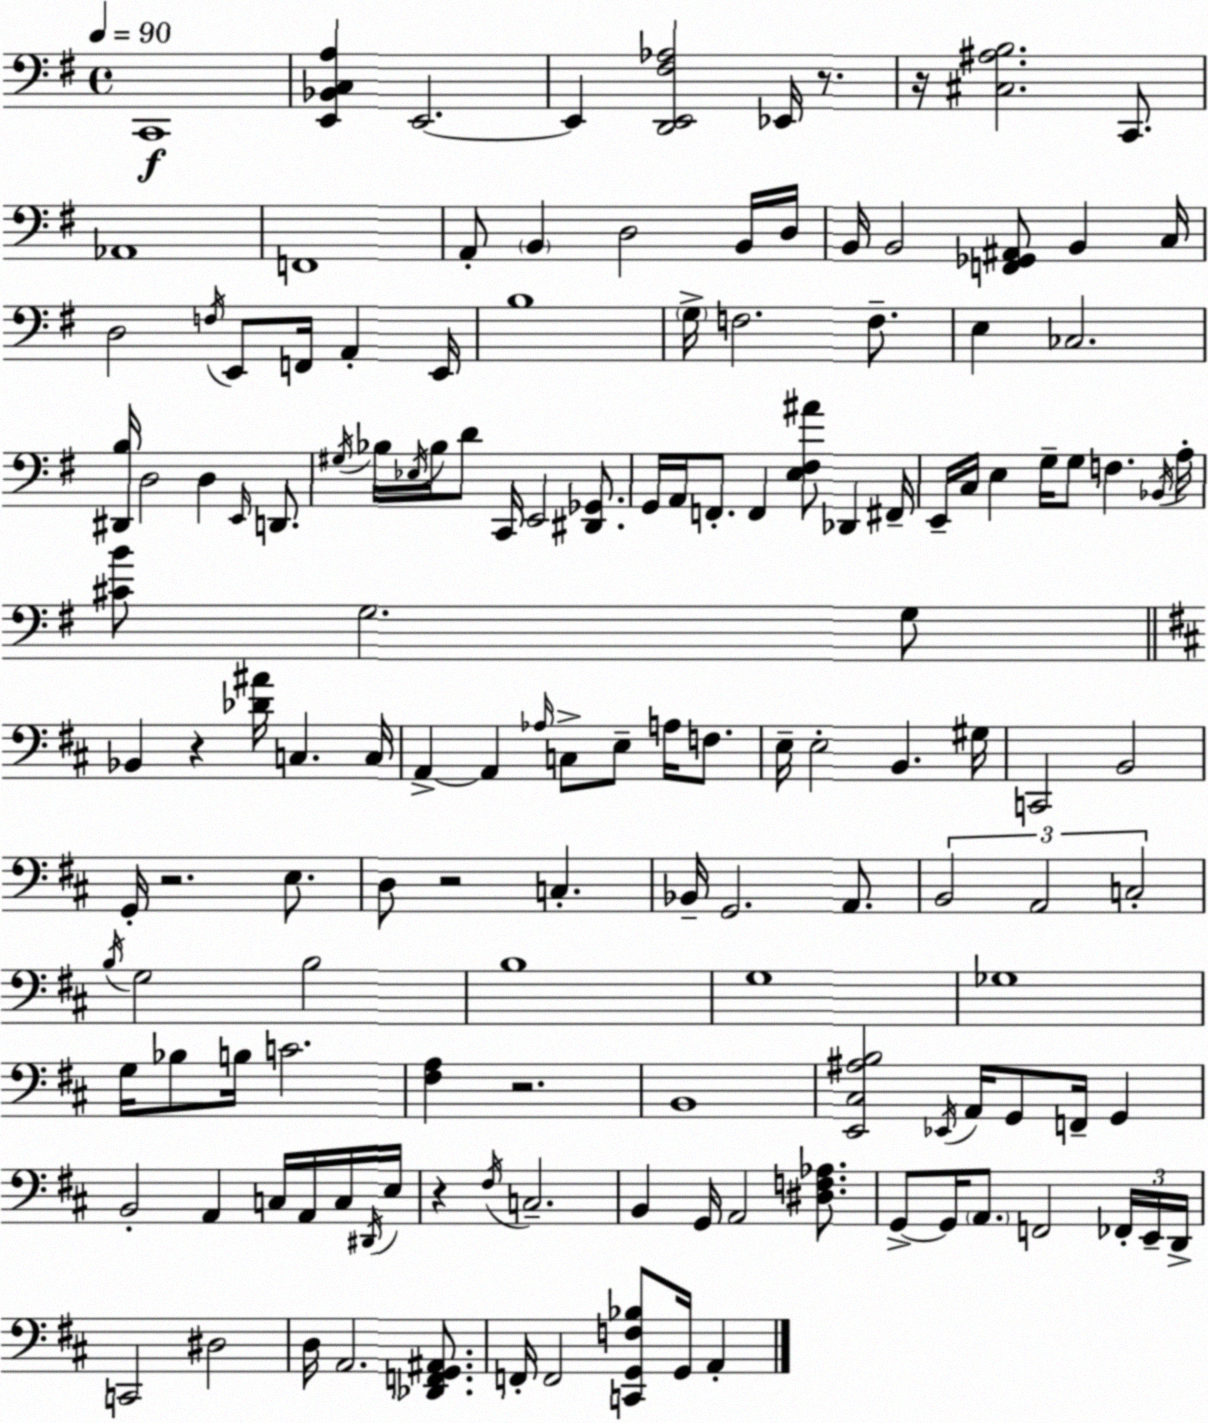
X:1
T:
M:C
L:1/8
Q:1/4=90
K:G clef=bass
!f!C,,8 | [E,,_B,,C,A,]2 E,,6- | E,,2 [D,,E,,F,_A,]4 _E,,/2 z3/2 | z/2 [^C,^A,B,]6 =C,,3/2 |
_A,,8 | =F,,8 | .A,, B,,2 D,4 B,,/2 D,/2 | B,,/2 B,,4 [=F,,_G,,^A,,] B,,2 C,/2 |
D,4 {/=F,/2} E,, =F,,/2 .A,,2 E,,/2 | B,8 | !accent!G,/2 =F,6 !tenuto!=F,3/2 | E,2 _C,6 |
[^D,,B,]/2 =D,4 =D,2 {E,,/2} =D,,3/2 | {/^G,/2} _B,/2 {/_E,/2} _B,/2 D C,,/2 =E,,4 [^D,,_G,,]3/2 | G,,/2 A,,/2 .=F,,3/2 =F,,2 [E,^F,^A] _D,,2 !tenuto!^F,,/2 | !tenuto!E,,/2 C,/2 E,2 !tenuto!G,/2 G, =F,3 {/_B,,/2} .A,/2 |
[^CB] G,6 G, ||
K:Bm clef=bass
_B,,2 z2 [_D^A]/2 =C,3 =C,/2 | !accent!A,,2- A,,2 {_A,/2} !accent!=C, !tenuto!E, =A,/2 =F,3/2 | !tenuto!E,/2 .E,4 B,,3 ^G,/2 | =C,,4 B,,4 |
.G,,/2 z6 E,3/2 | D, z4 .=C,3 | !tenuto!_B,,/2 G,,6 A,,3/2 | (3B,,4 A,,4 .=C,4 |
{/B,/2} G,4 B,4 | B,8 | G,8 | _G,8 |
G,/2 _B, =B,/2 =C6 | [F,A,]2 z6 | B,,8 | [E,,C,^A,B,]4 {/_E,,/2} =A,,/2 G,, !tenuto!=F,,/2 G,,2 |
.B,,4 A,,2 =C,/2 A,,/2 =C,/2 {/^D,,/2} E,/2 | z2 {/F,/2} !tenuto!=C,6 | B,,2 G,,/2 A,,4 [^D,=F,_A,]3/2 | !accent!G,,- G,,/2 A,,3/2 =F,,4 (3._F,,/2 !tenuto!E,,/2 !accent!D,,/2 |
=C,,4 ^D,4 | D,/2 A,,6 [_D,,=F,,G,,^A,,]3/2 | .=F,,/2 =F,,4 [=C,,G,,=F,_B,] G,,/2 .A,,2 |]